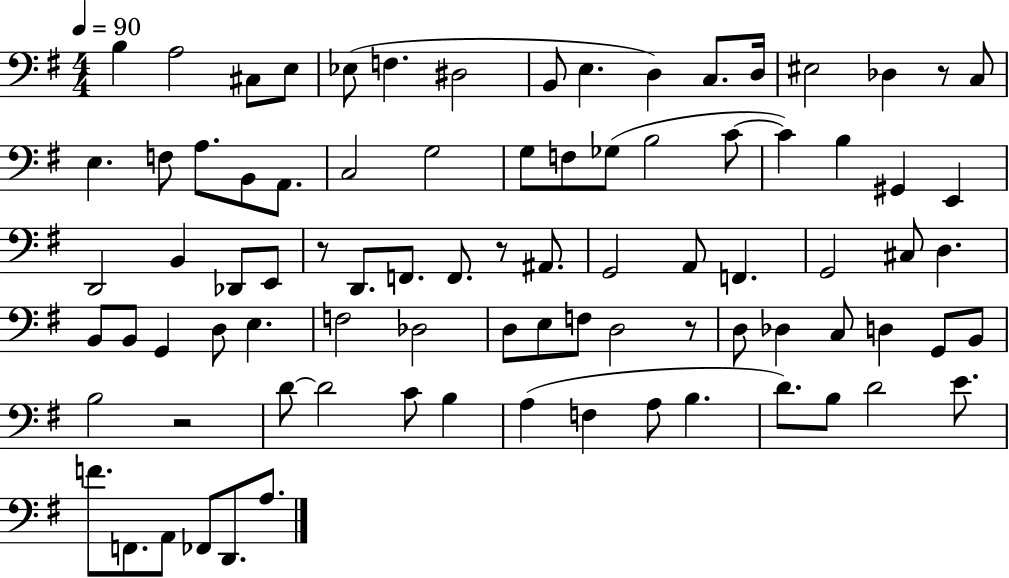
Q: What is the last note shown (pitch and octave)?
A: A3